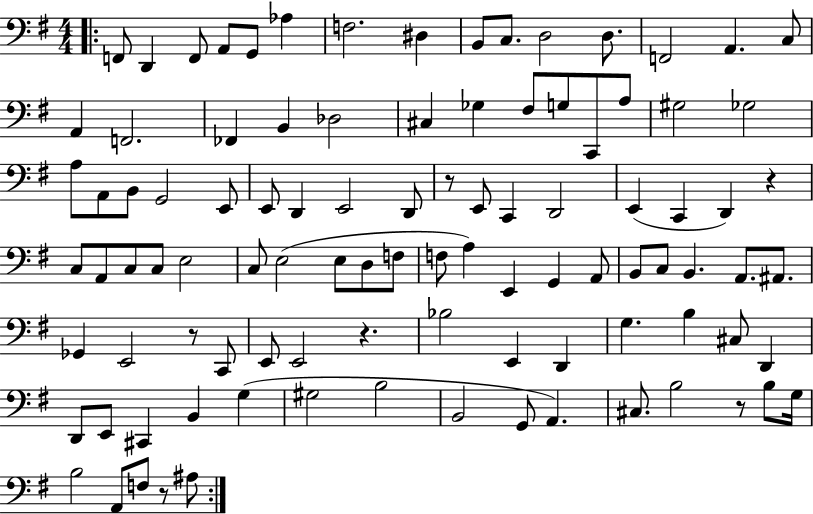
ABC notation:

X:1
T:
M:4/4
L:1/8
K:G clef=bass
|: =F,, D,,2 =F,, A,, G,, _A,2 | =F,6 ^D,2 | B,, C,3/2 D,4 D,3/2 | =F,,4 A,,3 C, |
A,,2 =F,,6 | _F,,2 B,,2 _D,4 | ^C,2 _G,2 F, =G, =C,, A, | ^G,4 _G,4 |
A, A,, B,, G,,4 E,, | E,, D,,2 E,,4 D,, | z E,, C,,2 D,,4 | (E,,2 C,,2 D,,2) z2 |
C, A,, C, C, E,4 | C, (E,4 E, D, =F, | =F, A,2) E,,2 G,,2 A,, | B,, C, B,,3 A,,3/2 ^A,,3/2 |
_G,,2 E,,4 z C,, | E,, E,,4 z3 | _B,4 E,,2 D,,2 | G,3 B,2 ^C, D,,2 |
D,, E,, ^C,,2 B,,2 (G,2 | ^G,4 B,4 | B,,4 G,, A,,3) | ^C,3/2 B,4 z B, G,/2 |
B,4 A,, =F, z ^A, :|